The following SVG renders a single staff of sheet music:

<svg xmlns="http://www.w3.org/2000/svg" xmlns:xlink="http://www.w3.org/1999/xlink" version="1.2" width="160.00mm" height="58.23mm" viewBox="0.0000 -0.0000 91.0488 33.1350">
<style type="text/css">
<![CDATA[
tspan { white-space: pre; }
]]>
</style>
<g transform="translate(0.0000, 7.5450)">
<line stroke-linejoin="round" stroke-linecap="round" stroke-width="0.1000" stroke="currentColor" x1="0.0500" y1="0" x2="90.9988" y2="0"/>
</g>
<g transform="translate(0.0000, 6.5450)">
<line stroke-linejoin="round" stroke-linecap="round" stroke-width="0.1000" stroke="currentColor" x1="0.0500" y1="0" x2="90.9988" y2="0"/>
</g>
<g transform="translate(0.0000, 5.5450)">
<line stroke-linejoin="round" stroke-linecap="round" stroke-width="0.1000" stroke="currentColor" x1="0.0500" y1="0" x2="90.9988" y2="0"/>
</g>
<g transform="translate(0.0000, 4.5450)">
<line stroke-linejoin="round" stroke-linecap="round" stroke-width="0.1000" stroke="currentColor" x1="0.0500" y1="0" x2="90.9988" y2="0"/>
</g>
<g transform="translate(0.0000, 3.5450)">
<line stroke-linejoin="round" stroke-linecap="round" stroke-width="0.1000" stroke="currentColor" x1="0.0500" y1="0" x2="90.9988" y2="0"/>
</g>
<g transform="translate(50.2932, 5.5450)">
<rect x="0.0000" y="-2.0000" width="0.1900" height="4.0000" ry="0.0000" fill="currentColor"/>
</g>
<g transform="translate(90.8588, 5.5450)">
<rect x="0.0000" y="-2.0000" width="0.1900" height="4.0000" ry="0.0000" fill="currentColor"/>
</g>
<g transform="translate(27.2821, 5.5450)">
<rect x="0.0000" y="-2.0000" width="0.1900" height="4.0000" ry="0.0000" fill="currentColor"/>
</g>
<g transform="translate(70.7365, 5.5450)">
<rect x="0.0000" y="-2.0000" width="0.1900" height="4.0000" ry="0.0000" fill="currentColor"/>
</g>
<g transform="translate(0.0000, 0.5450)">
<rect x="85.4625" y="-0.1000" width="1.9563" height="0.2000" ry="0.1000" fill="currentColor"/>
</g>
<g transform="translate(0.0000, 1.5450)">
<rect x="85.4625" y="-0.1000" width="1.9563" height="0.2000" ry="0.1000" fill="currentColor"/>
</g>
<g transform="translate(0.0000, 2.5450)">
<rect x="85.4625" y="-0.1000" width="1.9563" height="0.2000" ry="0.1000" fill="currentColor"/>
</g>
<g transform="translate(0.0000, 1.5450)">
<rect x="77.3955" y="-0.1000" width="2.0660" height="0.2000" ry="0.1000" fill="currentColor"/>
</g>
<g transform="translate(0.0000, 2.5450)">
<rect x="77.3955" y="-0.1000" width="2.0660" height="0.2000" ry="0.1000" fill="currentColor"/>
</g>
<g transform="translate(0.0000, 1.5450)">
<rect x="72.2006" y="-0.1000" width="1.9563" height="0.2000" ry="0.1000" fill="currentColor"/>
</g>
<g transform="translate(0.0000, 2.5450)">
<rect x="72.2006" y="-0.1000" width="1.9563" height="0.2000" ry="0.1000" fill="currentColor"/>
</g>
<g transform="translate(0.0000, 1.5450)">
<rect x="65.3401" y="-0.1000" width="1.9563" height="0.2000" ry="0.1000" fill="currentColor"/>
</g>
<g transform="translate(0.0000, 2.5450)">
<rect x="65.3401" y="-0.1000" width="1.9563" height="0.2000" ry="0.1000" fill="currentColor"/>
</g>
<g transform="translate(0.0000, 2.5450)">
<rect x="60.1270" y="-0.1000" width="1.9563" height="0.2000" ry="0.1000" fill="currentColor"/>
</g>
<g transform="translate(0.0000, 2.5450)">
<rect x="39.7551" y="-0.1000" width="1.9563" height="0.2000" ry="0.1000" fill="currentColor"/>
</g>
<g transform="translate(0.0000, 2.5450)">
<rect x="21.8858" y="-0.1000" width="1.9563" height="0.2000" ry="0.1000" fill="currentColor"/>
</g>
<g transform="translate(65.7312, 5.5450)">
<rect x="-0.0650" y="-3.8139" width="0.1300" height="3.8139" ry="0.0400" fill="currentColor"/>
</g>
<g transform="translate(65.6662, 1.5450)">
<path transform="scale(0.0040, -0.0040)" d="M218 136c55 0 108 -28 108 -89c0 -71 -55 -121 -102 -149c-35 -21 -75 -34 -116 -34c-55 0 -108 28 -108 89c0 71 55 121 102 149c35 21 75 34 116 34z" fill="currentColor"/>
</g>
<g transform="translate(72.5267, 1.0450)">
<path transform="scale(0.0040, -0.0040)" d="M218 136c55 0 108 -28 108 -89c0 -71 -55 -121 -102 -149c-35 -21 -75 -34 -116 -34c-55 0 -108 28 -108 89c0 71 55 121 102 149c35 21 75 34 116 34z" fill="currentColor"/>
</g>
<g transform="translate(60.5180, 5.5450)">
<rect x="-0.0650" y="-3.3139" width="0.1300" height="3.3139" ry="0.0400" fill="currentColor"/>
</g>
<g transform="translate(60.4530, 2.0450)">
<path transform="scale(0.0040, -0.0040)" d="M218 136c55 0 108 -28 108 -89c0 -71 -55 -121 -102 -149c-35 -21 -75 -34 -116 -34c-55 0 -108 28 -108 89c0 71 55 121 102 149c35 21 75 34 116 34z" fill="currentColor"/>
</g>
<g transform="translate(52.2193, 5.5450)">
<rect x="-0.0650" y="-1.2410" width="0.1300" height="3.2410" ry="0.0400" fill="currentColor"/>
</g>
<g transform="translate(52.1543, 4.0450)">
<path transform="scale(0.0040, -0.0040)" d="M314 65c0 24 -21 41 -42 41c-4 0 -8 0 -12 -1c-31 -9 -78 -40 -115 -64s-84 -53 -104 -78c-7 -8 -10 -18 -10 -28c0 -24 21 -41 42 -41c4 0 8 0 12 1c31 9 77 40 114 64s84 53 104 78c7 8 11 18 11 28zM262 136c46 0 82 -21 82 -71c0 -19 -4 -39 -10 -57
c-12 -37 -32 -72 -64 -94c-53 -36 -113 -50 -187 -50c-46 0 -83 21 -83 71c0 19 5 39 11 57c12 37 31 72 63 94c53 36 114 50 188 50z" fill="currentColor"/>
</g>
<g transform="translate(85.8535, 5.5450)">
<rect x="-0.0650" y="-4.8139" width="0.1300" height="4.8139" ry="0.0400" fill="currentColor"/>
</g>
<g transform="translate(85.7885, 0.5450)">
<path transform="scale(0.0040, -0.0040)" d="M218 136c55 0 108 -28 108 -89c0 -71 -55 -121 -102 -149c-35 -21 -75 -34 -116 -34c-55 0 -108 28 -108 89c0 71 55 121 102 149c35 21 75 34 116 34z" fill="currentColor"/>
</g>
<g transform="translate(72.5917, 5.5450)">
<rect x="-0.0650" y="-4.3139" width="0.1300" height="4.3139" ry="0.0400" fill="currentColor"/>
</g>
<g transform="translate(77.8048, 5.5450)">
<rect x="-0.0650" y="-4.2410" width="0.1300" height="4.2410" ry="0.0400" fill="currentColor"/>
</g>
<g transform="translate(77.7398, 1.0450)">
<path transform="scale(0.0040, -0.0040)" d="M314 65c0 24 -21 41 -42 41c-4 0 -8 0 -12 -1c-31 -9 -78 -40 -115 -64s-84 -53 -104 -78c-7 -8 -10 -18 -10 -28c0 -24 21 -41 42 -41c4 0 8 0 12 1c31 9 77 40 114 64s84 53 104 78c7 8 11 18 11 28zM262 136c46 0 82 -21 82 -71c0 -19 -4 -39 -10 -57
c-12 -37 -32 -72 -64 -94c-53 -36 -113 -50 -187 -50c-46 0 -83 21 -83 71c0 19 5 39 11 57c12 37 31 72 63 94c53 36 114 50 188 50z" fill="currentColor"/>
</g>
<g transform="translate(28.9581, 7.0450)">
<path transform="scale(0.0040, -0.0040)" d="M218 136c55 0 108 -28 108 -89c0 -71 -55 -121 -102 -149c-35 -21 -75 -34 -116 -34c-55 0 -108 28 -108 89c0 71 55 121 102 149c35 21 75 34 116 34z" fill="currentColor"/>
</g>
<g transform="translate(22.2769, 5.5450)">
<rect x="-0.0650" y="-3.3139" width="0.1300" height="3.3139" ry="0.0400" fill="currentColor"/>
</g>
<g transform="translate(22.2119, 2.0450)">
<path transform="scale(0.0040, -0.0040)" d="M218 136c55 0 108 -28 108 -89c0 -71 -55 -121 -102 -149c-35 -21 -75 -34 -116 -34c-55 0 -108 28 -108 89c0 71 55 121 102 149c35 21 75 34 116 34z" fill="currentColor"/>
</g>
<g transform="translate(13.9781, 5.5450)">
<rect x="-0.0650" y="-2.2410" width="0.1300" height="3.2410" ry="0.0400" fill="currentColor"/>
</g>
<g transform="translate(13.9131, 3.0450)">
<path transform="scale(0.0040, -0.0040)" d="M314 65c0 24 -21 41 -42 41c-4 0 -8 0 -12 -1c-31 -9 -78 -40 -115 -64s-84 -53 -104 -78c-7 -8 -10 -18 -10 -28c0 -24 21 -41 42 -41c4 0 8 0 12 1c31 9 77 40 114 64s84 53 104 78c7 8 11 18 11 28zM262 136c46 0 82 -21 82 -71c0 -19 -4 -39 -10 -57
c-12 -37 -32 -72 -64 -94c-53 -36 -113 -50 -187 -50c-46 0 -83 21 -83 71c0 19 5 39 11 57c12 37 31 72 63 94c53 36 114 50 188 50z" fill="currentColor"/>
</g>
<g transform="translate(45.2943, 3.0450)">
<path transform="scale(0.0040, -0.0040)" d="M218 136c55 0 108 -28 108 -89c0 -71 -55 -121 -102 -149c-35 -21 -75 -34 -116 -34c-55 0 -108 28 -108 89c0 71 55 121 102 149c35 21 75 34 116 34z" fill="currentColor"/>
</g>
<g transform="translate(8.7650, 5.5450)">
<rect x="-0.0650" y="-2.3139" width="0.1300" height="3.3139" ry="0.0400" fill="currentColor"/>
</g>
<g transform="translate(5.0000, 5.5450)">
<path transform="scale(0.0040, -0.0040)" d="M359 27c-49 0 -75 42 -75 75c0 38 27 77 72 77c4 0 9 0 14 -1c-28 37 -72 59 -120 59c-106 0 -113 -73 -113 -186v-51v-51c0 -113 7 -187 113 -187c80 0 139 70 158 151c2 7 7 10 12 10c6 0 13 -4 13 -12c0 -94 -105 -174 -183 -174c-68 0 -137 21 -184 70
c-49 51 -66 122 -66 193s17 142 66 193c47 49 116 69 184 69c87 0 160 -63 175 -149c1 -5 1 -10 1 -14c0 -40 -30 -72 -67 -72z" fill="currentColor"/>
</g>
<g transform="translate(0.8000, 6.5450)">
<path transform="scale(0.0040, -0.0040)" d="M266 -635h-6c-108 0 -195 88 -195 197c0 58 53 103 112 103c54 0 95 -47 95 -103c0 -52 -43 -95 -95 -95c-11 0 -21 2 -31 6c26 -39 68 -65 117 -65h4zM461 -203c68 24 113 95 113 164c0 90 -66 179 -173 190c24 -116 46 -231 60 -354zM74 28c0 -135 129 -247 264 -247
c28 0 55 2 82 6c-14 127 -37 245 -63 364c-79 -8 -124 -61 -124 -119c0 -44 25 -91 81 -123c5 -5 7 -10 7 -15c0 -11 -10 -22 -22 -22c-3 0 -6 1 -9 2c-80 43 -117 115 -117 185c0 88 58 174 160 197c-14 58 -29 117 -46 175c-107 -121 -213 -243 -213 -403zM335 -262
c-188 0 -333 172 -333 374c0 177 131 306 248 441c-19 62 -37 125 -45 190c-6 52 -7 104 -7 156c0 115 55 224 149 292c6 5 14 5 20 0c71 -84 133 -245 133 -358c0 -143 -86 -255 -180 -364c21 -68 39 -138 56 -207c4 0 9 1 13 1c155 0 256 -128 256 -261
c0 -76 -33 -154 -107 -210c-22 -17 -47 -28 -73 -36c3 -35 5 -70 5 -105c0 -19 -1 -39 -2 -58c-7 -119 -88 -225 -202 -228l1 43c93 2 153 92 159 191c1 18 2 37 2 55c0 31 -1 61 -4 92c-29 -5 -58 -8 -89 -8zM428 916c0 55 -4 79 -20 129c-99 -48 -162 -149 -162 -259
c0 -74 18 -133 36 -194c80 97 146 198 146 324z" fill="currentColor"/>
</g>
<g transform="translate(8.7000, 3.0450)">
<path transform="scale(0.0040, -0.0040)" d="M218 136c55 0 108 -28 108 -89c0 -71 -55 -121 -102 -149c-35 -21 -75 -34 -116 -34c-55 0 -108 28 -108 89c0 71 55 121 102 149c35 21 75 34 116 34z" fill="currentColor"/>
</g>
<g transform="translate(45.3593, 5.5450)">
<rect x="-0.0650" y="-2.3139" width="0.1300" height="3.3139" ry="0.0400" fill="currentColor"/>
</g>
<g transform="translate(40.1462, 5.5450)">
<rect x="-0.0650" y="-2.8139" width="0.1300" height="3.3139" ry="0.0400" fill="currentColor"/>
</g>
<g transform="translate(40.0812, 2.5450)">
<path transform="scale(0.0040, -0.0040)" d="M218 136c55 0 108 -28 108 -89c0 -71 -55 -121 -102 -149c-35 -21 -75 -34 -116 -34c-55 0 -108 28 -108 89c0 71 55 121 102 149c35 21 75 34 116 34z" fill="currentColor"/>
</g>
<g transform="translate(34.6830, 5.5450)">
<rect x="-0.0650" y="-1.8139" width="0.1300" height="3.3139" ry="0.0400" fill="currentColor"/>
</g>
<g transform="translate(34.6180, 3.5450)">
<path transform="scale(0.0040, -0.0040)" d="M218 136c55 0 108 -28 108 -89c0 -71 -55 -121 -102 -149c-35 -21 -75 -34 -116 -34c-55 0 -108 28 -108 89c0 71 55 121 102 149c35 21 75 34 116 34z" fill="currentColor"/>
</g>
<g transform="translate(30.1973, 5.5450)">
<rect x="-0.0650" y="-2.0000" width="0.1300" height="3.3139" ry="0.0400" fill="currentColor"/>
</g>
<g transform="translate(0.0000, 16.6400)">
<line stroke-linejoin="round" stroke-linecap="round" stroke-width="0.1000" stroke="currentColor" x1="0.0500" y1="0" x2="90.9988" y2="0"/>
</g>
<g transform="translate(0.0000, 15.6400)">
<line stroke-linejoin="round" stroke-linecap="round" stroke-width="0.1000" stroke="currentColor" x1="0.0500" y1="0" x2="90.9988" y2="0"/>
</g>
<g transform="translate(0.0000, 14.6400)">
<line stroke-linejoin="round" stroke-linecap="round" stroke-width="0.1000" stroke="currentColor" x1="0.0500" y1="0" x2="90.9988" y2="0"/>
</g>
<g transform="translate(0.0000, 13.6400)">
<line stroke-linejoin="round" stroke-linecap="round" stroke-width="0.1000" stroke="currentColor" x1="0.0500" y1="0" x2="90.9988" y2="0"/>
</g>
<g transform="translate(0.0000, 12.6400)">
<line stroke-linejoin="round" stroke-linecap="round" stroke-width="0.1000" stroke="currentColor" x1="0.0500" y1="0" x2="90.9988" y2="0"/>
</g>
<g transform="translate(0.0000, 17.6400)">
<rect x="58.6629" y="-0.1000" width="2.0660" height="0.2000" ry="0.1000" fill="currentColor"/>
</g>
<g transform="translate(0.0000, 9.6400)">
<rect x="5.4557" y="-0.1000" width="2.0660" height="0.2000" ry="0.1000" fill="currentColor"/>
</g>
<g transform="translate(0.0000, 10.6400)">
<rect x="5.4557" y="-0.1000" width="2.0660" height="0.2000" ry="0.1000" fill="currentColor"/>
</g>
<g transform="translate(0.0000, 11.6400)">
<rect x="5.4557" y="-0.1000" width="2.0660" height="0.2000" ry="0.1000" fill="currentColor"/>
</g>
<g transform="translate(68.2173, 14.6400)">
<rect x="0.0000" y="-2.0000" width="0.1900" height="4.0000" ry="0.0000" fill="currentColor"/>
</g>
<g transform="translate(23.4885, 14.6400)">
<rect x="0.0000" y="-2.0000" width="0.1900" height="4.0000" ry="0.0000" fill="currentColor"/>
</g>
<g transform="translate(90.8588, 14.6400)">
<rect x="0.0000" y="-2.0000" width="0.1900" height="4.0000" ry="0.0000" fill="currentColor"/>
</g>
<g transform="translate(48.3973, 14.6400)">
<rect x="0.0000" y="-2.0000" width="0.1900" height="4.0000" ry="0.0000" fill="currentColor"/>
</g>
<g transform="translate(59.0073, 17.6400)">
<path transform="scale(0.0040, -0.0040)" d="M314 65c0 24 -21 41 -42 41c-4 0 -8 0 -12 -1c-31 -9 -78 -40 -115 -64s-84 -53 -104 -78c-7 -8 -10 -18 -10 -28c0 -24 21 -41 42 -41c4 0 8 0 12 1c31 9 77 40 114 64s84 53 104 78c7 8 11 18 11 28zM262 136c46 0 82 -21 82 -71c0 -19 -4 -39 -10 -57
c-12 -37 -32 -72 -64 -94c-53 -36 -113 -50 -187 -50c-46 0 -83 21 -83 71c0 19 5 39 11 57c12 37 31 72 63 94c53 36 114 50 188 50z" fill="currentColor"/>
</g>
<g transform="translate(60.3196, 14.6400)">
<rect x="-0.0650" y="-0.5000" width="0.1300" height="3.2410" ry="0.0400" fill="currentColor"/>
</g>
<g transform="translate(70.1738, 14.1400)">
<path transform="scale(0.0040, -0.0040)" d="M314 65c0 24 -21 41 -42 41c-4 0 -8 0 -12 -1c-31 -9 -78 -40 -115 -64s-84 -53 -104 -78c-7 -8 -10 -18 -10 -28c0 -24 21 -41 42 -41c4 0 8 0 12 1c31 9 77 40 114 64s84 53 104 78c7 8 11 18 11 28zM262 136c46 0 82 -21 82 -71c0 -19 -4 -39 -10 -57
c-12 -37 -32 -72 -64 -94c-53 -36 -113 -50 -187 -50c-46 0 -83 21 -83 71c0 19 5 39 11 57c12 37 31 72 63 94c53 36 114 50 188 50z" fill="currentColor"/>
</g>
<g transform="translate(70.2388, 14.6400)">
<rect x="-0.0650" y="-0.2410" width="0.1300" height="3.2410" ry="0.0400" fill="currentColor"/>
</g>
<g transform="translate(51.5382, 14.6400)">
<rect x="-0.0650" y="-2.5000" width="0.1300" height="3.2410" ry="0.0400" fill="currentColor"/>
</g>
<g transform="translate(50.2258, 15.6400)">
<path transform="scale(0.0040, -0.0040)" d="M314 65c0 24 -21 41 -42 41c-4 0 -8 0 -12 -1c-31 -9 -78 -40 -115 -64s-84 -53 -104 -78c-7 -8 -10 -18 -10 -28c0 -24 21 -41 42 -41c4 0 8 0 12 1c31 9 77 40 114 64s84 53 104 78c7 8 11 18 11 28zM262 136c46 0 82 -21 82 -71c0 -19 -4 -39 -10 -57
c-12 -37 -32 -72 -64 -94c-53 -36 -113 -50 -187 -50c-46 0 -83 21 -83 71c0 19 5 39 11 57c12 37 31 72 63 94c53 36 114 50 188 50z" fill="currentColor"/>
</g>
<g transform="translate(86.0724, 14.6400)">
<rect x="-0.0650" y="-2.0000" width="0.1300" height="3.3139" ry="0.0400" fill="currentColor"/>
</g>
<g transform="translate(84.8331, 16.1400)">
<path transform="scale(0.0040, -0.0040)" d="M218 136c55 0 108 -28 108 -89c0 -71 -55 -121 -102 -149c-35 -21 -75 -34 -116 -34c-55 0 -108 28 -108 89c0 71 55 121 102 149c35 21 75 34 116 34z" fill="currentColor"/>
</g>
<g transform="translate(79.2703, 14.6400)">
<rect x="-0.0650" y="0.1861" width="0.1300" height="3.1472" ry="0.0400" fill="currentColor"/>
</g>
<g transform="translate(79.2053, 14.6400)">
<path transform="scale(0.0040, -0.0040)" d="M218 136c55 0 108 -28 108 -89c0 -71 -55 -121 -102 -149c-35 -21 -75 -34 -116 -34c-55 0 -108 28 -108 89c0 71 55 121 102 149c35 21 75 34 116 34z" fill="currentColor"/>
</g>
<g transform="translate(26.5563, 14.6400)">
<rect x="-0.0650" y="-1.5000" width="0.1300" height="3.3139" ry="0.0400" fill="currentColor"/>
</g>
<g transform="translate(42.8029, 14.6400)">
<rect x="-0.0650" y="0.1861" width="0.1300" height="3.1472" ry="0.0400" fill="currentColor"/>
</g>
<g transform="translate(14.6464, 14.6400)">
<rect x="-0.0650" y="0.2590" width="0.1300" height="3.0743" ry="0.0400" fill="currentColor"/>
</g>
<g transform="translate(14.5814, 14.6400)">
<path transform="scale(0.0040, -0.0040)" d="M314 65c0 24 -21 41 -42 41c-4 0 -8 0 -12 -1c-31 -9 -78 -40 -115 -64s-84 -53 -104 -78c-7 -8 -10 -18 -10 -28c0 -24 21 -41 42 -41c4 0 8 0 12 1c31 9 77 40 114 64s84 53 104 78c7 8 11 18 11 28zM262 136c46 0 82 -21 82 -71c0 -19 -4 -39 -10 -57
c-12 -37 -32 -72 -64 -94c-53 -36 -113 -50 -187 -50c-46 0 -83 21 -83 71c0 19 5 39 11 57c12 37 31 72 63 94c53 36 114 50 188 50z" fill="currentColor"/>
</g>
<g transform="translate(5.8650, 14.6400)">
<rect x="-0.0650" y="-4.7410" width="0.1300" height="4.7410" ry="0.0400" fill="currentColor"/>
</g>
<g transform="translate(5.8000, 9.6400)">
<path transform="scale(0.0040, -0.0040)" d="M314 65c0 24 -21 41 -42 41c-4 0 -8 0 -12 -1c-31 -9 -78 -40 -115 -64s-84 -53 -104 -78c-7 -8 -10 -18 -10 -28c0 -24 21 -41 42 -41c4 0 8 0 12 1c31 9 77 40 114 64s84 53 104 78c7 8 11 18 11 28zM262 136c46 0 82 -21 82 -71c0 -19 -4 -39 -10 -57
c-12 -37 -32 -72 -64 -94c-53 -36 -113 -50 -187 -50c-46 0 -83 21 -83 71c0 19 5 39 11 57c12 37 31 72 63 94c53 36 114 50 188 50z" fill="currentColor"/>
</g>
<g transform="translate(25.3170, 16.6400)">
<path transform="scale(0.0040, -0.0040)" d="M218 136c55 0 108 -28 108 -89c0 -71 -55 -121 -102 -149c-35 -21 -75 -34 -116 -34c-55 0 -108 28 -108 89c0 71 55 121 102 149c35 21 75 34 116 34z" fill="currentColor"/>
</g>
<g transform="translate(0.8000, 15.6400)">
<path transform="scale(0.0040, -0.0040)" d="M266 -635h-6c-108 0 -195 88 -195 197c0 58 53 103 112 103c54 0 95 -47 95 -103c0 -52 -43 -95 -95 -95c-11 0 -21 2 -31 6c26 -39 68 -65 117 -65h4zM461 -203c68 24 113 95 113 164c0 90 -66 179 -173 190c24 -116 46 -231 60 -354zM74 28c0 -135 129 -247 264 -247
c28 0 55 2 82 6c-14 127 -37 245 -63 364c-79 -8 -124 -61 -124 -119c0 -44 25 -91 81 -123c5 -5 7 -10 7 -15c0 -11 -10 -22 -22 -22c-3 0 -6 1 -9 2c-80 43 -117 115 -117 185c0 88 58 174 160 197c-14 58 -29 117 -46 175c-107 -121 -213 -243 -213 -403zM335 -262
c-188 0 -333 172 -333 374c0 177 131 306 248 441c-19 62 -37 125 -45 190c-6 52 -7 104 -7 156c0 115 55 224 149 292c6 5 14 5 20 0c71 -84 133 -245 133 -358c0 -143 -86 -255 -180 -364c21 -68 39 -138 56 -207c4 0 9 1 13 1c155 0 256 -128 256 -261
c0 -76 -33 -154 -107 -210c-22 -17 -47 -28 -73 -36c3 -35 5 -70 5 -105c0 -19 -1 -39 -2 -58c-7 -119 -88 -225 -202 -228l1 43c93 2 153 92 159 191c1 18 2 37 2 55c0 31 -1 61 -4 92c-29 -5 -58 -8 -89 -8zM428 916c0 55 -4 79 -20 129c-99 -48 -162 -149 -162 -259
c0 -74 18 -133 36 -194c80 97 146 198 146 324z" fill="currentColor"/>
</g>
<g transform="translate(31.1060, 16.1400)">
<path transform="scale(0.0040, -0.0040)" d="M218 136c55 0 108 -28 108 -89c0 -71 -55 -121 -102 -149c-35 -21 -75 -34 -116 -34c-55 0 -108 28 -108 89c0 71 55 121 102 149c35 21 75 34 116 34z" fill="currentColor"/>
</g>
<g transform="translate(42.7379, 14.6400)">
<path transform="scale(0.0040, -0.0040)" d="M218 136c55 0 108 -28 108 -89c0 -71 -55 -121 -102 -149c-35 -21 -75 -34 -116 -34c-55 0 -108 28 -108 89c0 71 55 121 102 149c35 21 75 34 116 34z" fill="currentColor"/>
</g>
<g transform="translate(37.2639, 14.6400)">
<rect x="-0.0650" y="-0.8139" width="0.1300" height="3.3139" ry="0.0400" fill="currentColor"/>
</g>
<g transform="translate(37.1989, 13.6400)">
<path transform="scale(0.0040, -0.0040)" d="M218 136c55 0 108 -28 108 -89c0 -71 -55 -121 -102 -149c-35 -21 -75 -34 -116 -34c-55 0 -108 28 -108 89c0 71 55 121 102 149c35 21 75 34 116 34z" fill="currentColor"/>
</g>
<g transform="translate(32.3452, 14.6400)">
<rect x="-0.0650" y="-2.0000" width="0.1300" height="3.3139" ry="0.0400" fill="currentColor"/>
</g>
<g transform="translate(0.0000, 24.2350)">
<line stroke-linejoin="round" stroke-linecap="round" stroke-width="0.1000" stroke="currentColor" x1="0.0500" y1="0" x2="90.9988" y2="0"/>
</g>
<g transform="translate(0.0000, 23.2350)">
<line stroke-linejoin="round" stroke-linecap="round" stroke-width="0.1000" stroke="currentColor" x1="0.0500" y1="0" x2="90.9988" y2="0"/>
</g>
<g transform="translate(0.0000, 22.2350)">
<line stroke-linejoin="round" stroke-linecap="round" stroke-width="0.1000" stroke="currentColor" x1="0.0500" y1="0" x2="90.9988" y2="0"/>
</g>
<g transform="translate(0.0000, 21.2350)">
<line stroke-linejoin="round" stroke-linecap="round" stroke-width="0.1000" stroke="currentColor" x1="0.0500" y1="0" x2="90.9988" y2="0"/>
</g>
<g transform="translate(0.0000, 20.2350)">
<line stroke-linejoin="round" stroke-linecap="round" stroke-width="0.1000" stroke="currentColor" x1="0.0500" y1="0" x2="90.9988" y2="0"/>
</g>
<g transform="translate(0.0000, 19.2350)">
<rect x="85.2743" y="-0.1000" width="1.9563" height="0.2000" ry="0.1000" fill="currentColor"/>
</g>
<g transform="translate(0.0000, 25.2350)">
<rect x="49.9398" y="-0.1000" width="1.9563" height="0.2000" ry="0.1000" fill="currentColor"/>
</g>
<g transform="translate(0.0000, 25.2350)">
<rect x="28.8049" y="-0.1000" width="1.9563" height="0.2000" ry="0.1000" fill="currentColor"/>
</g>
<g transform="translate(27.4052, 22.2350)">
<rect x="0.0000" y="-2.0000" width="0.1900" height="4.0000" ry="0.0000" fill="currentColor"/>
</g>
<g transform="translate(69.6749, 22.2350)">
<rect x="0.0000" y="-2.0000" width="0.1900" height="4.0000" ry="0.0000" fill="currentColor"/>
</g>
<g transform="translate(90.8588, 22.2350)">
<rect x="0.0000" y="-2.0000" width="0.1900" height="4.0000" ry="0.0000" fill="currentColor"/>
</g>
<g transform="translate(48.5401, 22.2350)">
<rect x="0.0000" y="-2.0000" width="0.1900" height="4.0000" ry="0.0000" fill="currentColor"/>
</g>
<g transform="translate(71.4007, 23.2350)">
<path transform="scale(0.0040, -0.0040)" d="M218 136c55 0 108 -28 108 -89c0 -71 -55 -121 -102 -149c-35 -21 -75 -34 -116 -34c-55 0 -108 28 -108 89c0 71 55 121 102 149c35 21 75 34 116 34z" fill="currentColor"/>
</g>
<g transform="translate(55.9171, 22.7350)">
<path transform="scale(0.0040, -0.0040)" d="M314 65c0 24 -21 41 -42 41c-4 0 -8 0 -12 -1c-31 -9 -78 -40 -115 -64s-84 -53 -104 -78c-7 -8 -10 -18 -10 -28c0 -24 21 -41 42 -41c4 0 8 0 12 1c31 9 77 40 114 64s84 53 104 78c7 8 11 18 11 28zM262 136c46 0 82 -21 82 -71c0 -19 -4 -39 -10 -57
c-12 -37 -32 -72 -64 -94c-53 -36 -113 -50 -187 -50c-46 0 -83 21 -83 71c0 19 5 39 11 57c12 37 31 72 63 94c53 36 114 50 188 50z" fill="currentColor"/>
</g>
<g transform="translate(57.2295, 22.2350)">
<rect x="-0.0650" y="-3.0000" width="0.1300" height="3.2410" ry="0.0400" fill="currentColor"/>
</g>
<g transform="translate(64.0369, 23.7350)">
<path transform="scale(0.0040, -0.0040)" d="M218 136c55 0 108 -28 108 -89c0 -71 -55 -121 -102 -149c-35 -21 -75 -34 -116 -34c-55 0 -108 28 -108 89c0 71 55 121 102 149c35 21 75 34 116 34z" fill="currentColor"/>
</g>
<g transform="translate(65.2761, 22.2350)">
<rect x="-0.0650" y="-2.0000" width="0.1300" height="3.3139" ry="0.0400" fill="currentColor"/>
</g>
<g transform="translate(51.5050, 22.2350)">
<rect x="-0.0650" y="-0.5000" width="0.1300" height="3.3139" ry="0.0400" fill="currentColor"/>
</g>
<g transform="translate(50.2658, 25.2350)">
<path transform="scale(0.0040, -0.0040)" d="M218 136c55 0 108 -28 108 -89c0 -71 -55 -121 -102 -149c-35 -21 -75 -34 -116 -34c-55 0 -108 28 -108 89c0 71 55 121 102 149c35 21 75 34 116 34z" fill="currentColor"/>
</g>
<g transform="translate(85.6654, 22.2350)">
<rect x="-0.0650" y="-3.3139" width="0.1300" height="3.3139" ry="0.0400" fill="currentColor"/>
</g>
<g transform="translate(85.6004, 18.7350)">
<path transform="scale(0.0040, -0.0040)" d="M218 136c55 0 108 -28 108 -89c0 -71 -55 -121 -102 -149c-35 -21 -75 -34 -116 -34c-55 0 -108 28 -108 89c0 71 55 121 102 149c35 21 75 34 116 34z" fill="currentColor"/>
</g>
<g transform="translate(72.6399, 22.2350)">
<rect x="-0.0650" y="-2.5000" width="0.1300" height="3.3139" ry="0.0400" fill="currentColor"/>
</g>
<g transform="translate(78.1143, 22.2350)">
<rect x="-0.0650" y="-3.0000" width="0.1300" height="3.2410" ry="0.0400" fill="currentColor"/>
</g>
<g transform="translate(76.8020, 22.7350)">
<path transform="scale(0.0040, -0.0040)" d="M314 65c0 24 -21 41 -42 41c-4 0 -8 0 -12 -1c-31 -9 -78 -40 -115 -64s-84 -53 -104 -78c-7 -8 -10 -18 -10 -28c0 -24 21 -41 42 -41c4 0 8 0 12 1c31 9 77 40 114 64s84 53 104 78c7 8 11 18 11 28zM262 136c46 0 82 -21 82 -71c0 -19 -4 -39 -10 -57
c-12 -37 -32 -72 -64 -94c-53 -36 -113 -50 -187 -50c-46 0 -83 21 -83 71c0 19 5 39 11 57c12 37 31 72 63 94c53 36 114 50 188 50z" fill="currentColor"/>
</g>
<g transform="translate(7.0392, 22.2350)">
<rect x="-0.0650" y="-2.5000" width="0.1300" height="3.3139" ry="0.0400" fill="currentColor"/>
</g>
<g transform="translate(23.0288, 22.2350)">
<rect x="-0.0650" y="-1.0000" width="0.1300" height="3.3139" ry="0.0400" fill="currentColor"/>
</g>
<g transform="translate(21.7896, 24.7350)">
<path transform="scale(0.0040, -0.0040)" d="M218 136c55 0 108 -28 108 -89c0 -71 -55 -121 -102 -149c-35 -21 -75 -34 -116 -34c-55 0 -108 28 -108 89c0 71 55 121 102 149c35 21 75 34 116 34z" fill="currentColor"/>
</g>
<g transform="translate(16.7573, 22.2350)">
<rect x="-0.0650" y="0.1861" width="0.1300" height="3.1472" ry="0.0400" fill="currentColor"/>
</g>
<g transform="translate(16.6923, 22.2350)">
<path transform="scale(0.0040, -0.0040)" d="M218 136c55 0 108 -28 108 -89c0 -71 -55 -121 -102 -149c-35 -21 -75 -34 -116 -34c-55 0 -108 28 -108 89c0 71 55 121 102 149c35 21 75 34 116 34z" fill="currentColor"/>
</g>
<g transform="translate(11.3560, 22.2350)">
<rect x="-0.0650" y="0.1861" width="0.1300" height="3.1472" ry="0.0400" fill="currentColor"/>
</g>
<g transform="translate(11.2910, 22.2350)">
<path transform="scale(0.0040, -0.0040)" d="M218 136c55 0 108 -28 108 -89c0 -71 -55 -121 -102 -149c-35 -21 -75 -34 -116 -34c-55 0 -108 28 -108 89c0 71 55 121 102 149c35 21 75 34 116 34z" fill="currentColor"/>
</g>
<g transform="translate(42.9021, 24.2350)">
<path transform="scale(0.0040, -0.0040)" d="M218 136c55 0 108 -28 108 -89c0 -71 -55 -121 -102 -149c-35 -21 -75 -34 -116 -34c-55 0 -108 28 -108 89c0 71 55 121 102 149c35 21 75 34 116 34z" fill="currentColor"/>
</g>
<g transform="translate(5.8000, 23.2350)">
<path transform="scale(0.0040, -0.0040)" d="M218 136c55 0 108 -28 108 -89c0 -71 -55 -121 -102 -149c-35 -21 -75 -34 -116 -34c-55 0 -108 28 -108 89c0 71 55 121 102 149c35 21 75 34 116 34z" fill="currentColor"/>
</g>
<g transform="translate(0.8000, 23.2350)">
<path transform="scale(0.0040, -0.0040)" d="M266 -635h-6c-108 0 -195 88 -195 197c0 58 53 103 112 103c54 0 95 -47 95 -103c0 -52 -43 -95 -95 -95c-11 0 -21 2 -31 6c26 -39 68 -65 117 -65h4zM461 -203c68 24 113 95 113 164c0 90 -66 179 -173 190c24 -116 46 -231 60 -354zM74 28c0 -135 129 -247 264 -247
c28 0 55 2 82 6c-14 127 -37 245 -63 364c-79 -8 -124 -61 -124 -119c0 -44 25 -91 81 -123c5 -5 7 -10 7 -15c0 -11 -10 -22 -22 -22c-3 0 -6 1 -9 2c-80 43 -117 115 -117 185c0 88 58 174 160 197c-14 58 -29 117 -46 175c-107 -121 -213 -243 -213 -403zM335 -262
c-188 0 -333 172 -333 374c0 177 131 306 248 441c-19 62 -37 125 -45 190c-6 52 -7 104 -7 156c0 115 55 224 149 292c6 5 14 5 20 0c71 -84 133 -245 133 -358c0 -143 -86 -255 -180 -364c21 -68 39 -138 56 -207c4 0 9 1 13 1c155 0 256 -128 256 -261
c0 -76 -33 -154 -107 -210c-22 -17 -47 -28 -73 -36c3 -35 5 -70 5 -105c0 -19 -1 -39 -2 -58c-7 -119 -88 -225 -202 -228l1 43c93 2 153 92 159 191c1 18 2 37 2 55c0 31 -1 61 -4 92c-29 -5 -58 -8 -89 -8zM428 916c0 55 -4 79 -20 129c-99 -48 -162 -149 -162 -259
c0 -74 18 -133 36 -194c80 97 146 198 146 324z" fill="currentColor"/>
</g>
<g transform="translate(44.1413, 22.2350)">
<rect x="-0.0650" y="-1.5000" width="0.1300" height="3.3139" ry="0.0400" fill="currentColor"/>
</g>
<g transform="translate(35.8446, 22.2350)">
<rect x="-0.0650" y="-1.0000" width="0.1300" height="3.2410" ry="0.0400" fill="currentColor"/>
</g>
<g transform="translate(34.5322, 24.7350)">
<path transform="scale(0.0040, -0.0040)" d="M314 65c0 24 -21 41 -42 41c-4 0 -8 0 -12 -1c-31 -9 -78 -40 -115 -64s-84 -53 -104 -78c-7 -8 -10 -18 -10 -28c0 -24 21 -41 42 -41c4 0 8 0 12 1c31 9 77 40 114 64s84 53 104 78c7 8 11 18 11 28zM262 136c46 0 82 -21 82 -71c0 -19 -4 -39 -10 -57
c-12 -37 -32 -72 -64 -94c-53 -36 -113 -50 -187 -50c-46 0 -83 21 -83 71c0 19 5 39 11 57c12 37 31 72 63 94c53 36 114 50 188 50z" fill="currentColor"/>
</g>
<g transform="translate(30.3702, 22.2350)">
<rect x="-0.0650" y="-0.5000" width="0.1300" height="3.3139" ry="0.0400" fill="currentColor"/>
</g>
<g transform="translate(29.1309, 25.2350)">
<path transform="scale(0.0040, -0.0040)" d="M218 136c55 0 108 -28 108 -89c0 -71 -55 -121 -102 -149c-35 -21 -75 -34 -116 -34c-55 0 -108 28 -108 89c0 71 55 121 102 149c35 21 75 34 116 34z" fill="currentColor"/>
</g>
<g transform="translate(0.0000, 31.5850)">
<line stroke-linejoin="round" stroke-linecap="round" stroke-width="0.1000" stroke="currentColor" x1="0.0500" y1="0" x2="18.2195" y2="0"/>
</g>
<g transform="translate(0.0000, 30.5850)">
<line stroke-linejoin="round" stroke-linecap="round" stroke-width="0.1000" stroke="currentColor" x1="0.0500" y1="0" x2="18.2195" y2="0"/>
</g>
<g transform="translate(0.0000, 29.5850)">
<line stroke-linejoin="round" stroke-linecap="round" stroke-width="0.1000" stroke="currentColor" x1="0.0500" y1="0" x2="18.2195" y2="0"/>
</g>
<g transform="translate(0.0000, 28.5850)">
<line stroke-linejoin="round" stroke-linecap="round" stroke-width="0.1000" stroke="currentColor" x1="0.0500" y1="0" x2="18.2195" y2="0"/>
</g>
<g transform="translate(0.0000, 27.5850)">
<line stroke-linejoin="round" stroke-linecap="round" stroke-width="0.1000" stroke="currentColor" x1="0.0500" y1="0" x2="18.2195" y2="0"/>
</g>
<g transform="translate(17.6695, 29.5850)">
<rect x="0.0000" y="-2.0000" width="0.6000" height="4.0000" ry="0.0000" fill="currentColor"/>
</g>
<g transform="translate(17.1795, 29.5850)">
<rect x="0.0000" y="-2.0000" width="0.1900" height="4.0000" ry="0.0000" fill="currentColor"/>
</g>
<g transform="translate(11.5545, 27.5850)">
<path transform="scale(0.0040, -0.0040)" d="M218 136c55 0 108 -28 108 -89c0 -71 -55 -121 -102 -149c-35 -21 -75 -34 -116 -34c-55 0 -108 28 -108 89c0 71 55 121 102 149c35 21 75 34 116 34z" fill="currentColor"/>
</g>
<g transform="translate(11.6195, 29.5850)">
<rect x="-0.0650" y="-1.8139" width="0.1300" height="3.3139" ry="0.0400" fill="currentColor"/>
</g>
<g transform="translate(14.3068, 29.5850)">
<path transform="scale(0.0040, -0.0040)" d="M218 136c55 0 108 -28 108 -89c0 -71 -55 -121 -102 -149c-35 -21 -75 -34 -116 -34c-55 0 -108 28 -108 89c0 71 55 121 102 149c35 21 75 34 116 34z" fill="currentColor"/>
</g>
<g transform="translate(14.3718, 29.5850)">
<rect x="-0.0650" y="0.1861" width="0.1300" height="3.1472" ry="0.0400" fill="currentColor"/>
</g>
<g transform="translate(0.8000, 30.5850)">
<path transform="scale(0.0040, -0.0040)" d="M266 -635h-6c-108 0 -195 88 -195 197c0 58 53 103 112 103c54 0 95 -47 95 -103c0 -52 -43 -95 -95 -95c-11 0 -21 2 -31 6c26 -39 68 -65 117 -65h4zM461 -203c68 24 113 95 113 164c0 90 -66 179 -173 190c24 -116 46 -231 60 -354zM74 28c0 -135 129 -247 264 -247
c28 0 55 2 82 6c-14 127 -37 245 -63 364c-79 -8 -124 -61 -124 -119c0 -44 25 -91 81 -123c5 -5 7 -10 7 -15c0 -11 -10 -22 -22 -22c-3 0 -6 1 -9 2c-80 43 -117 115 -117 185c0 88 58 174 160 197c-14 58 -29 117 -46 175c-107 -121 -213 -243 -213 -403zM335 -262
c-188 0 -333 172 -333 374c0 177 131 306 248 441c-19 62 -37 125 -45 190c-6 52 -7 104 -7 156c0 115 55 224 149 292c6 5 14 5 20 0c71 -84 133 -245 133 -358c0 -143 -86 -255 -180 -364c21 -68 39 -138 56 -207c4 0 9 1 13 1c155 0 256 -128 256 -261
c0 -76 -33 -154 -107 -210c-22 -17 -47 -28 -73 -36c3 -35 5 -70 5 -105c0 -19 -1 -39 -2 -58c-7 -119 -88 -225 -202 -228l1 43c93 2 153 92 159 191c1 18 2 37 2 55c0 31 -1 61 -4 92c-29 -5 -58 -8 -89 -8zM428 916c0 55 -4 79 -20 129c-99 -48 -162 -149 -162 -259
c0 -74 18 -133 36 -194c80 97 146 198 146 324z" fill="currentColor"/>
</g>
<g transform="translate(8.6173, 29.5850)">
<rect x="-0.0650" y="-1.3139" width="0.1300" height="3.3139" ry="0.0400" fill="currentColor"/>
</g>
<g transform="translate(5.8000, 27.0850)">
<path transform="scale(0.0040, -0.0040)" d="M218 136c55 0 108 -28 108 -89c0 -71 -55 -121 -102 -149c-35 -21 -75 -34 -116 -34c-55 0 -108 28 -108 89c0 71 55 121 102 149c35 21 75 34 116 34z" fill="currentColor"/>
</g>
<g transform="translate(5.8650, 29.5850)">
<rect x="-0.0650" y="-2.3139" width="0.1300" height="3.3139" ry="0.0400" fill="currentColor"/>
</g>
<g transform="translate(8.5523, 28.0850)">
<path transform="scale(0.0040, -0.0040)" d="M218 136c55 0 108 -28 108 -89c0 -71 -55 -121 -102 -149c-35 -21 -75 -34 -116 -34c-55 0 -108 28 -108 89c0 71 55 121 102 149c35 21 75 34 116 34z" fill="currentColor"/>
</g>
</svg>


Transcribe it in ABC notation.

X:1
T:
M:C
L:1/8
K:C
g2 g4 b2 | F2 f2 a2 g2 | e4 b2 c'2 | d'2 d'4 e'2 |
e'4 B4 | E2 F2 d2 B2 | G4 C4 | c4 B2 F2 |
G2 B2 B2 D2 | C2 D4 E2 | C2 A4 F2 | G2 A4 b2 |
g2 e2 f2 B2 |]